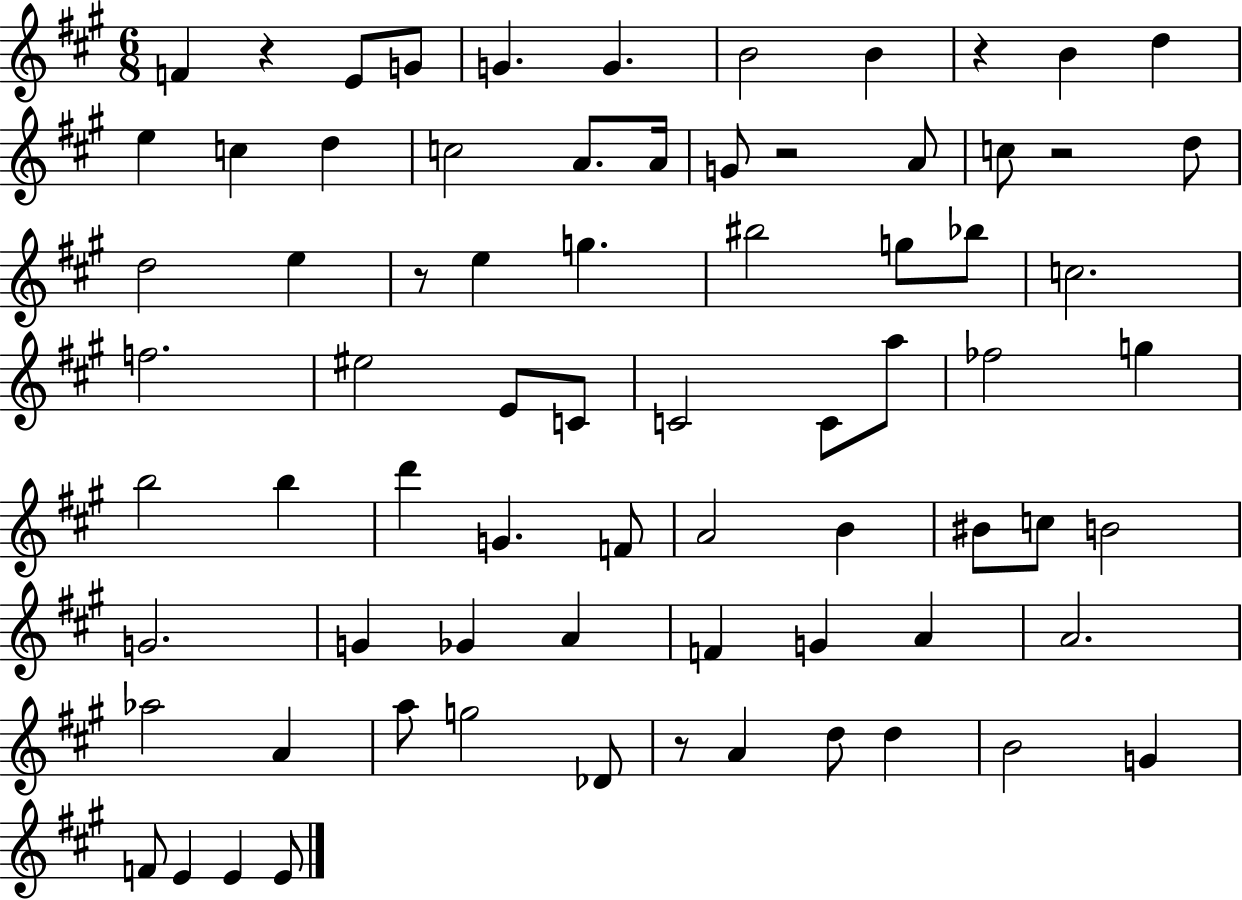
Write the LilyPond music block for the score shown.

{
  \clef treble
  \numericTimeSignature
  \time 6/8
  \key a \major
  f'4 r4 e'8 g'8 | g'4. g'4. | b'2 b'4 | r4 b'4 d''4 | \break e''4 c''4 d''4 | c''2 a'8. a'16 | g'8 r2 a'8 | c''8 r2 d''8 | \break d''2 e''4 | r8 e''4 g''4. | bis''2 g''8 bes''8 | c''2. | \break f''2. | eis''2 e'8 c'8 | c'2 c'8 a''8 | fes''2 g''4 | \break b''2 b''4 | d'''4 g'4. f'8 | a'2 b'4 | bis'8 c''8 b'2 | \break g'2. | g'4 ges'4 a'4 | f'4 g'4 a'4 | a'2. | \break aes''2 a'4 | a''8 g''2 des'8 | r8 a'4 d''8 d''4 | b'2 g'4 | \break f'8 e'4 e'4 e'8 | \bar "|."
}